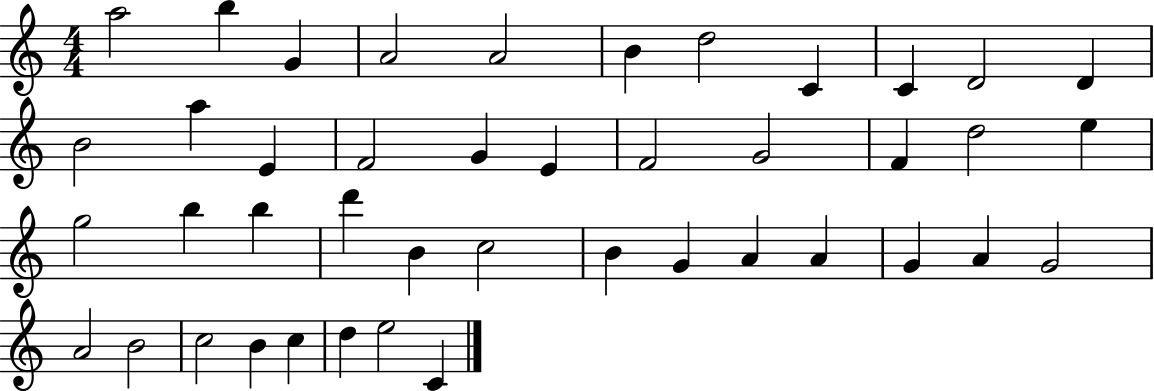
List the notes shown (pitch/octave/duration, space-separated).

A5/h B5/q G4/q A4/h A4/h B4/q D5/h C4/q C4/q D4/h D4/q B4/h A5/q E4/q F4/h G4/q E4/q F4/h G4/h F4/q D5/h E5/q G5/h B5/q B5/q D6/q B4/q C5/h B4/q G4/q A4/q A4/q G4/q A4/q G4/h A4/h B4/h C5/h B4/q C5/q D5/q E5/h C4/q